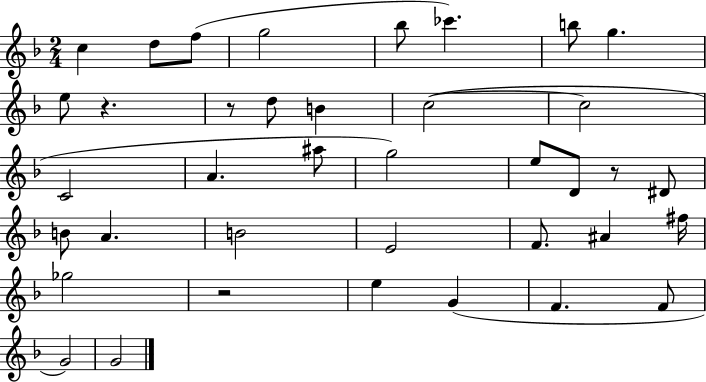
{
  \clef treble
  \numericTimeSignature
  \time 2/4
  \key f \major
  c''4 d''8 f''8( | g''2 | bes''8 ces'''4.) | b''8 g''4. | \break e''8 r4. | r8 d''8 b'4 | c''2~( | c''2 | \break c'2 | a'4. ais''8 | g''2) | e''8 d'8 r8 dis'8 | \break b'8 a'4. | b'2 | e'2 | f'8. ais'4 fis''16 | \break ges''2 | r2 | e''4 g'4( | f'4. f'8 | \break g'2) | g'2 | \bar "|."
}